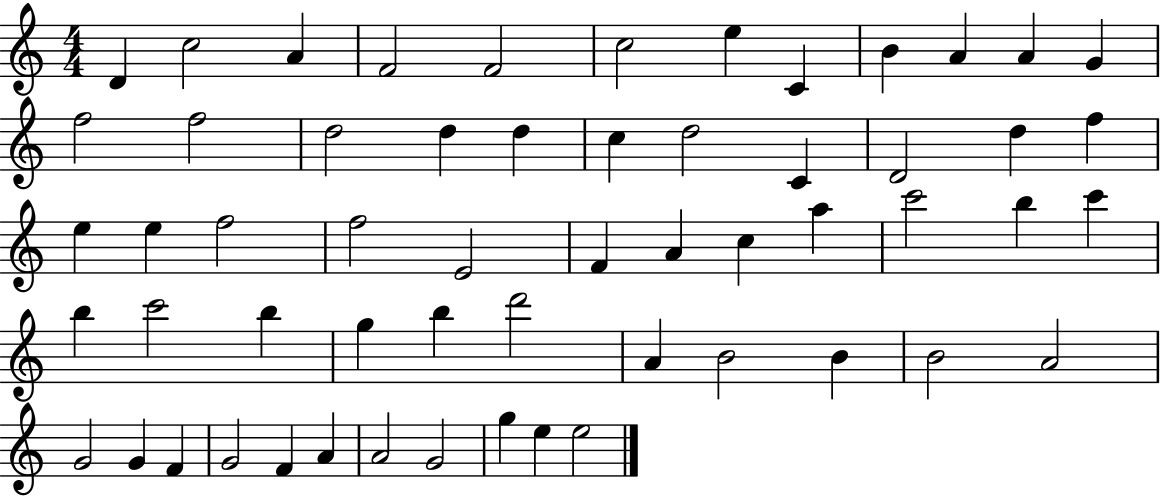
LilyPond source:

{
  \clef treble
  \numericTimeSignature
  \time 4/4
  \key c \major
  d'4 c''2 a'4 | f'2 f'2 | c''2 e''4 c'4 | b'4 a'4 a'4 g'4 | \break f''2 f''2 | d''2 d''4 d''4 | c''4 d''2 c'4 | d'2 d''4 f''4 | \break e''4 e''4 f''2 | f''2 e'2 | f'4 a'4 c''4 a''4 | c'''2 b''4 c'''4 | \break b''4 c'''2 b''4 | g''4 b''4 d'''2 | a'4 b'2 b'4 | b'2 a'2 | \break g'2 g'4 f'4 | g'2 f'4 a'4 | a'2 g'2 | g''4 e''4 e''2 | \break \bar "|."
}